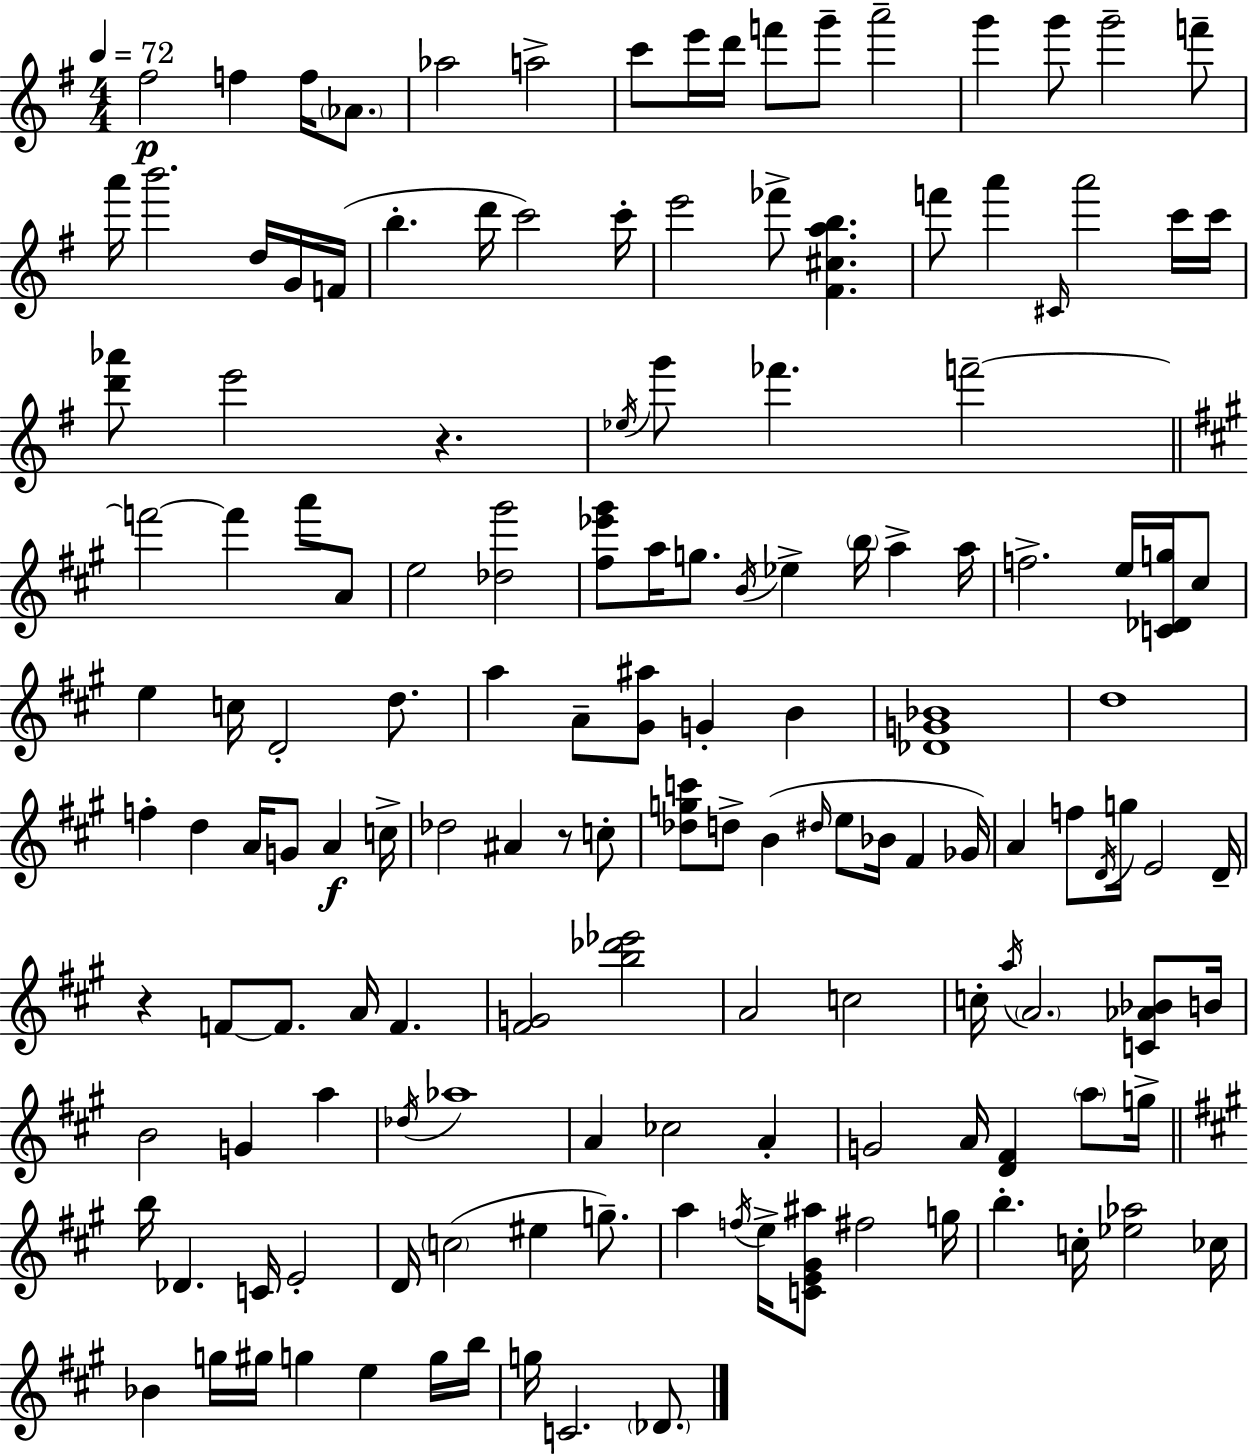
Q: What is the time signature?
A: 4/4